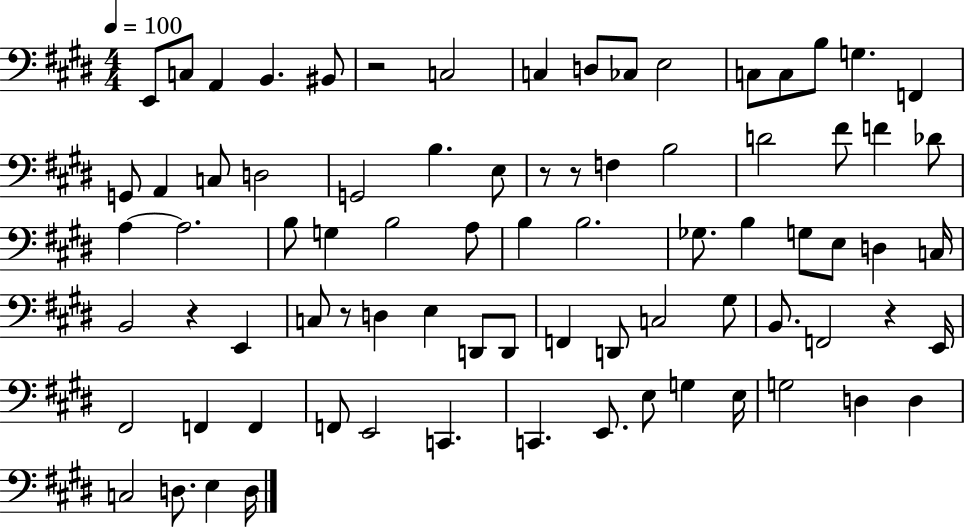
E2/e C3/e A2/q B2/q. B#2/e R/h C3/h C3/q D3/e Cb3/e E3/h C3/e C3/e B3/e G3/q. F2/q G2/e A2/q C3/e D3/h G2/h B3/q. E3/e R/e R/e F3/q B3/h D4/h F#4/e F4/q Db4/e A3/q A3/h. B3/e G3/q B3/h A3/e B3/q B3/h. Gb3/e. B3/q G3/e E3/e D3/q C3/s B2/h R/q E2/q C3/e R/e D3/q E3/q D2/e D2/e F2/q D2/e C3/h G#3/e B2/e. F2/h R/q E2/s F#2/h F2/q F2/q F2/e E2/h C2/q. C2/q. E2/e. E3/e G3/q E3/s G3/h D3/q D3/q C3/h D3/e. E3/q D3/s